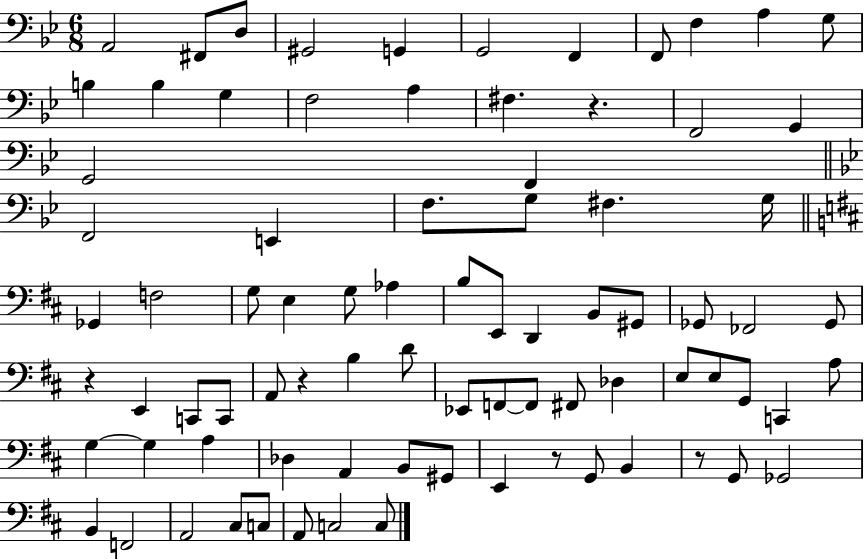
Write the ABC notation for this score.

X:1
T:
M:6/8
L:1/8
K:Bb clef=bass
A,,4 ^F,, D, | ^G,,4 =G,,2 | G,,4 F,,2 | F,, F,2 A,2 G, |
=B,2 =B,2 G,2 | F,4 A,2 | ^F,3 z3 | F,,4 G,,2 |
G,,4 F,,2 ||
K:Gm clef=bass
F,,4 =E,,2 | F,3/2 G, ^F,3 G,/2 ||
K:Bm clef=bass
_G,,2 =F,4 | G, E,2 G, _A,2 | B, E,, D,,2 B,, ^G,, | _G,, _F,,4 _G,, |
z2 E,,2 =C,, =C,, | A,, z2 B,2 D | _E,, =F,,- =F,, ^F,, _D,2 | E, E, G,, =C,,2 A, |
G,2- G,2 A,2 | _D,2 A,,2 B,, ^G,, | E,,2 z G,, B,,2 | z G,, _G,,4 |
B,,2 =F,,4 | A,,4 C, =C, | A,, =C,4 =C, |]